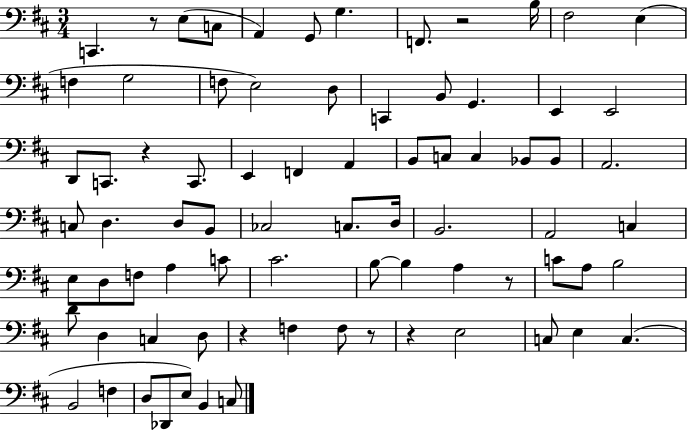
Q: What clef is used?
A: bass